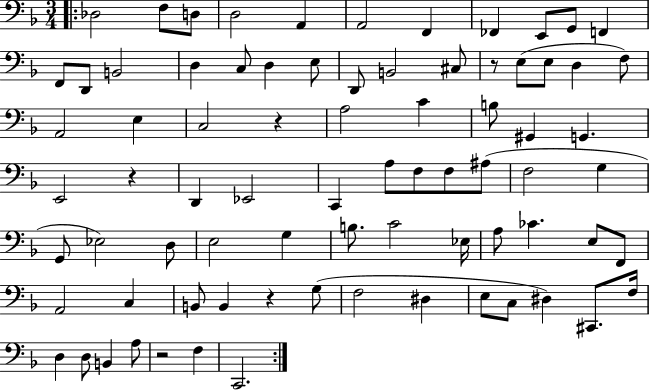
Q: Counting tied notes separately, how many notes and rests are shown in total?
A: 78